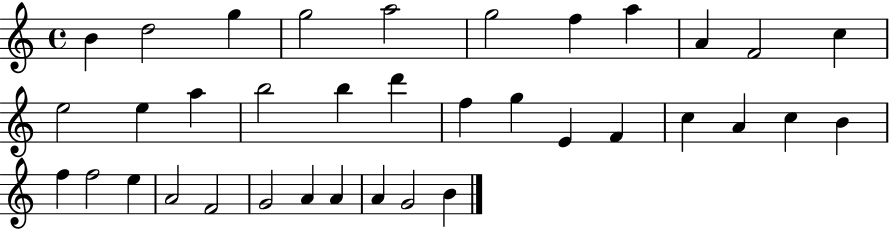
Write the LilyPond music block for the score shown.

{
  \clef treble
  \time 4/4
  \defaultTimeSignature
  \key c \major
  b'4 d''2 g''4 | g''2 a''2 | g''2 f''4 a''4 | a'4 f'2 c''4 | \break e''2 e''4 a''4 | b''2 b''4 d'''4 | f''4 g''4 e'4 f'4 | c''4 a'4 c''4 b'4 | \break f''4 f''2 e''4 | a'2 f'2 | g'2 a'4 a'4 | a'4 g'2 b'4 | \break \bar "|."
}